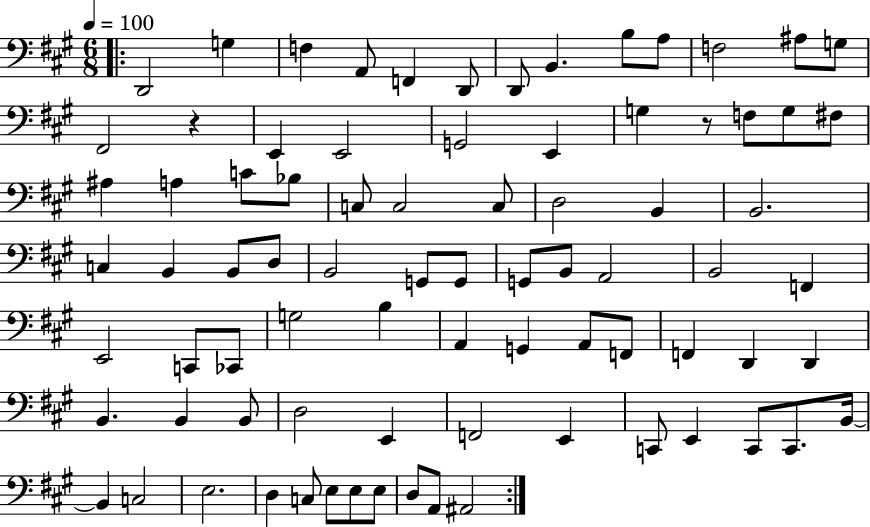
{
  \clef bass
  \numericTimeSignature
  \time 6/8
  \key a \major
  \tempo 4 = 100
  \repeat volta 2 { \bar ".|:" d,2 g4 | f4 a,8 f,4 d,8 | d,8 b,4. b8 a8 | f2 ais8 g8 | \break fis,2 r4 | e,4 e,2 | g,2 e,4 | g4 r8 f8 g8 fis8 | \break ais4 a4 c'8 bes8 | c8 c2 c8 | d2 b,4 | b,2. | \break c4 b,4 b,8 d8 | b,2 g,8 g,8 | g,8 b,8 a,2 | b,2 f,4 | \break e,2 c,8 ces,8 | g2 b4 | a,4 g,4 a,8 f,8 | f,4 d,4 d,4 | \break b,4. b,4 b,8 | d2 e,4 | f,2 e,4 | c,8 e,4 c,8 c,8. b,16~ | \break b,4 c2 | e2. | d4 c8 e8 e8 e8 | d8 a,8 ais,2 | \break }
}